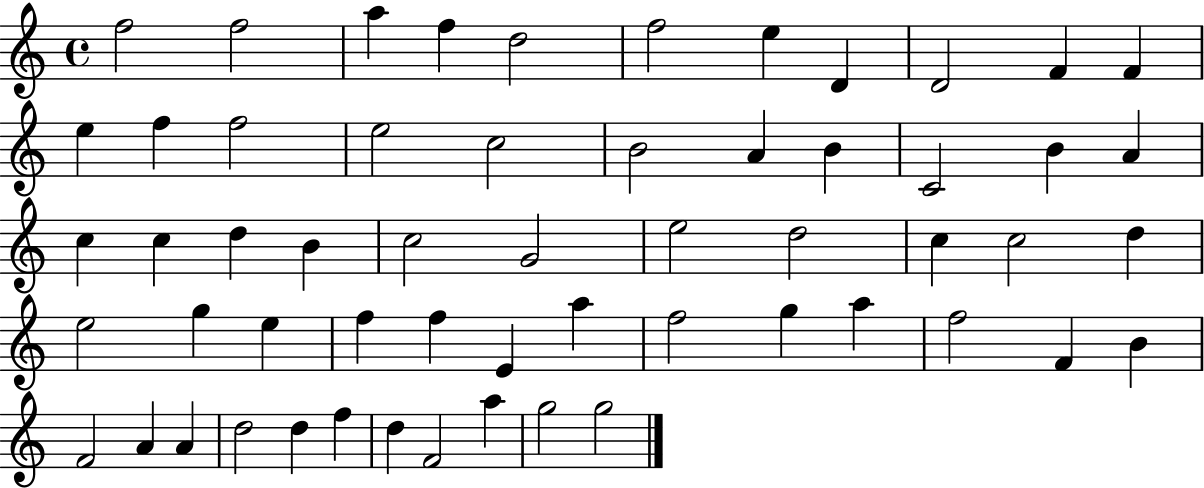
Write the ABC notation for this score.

X:1
T:
M:C
L:1/8
K:C
f4 f4 | a2 f2 d4 | f4 e2 D2 | D4 F2 F2 |
e2 f2 f4 | e4 c4 | B4 A2 B2 | C4 B2 A2 |
c2 c2 d2 B2 | c4 G4 | e4 d4 | c2 c4 d2 |
e4 g2 e2 | f2 f2 E2 a2 | f4 g2 a2 | f4 F2 B2 |
F4 A2 A2 | d4 d2 f2 | d2 F4 a2 | g4 g4 |]